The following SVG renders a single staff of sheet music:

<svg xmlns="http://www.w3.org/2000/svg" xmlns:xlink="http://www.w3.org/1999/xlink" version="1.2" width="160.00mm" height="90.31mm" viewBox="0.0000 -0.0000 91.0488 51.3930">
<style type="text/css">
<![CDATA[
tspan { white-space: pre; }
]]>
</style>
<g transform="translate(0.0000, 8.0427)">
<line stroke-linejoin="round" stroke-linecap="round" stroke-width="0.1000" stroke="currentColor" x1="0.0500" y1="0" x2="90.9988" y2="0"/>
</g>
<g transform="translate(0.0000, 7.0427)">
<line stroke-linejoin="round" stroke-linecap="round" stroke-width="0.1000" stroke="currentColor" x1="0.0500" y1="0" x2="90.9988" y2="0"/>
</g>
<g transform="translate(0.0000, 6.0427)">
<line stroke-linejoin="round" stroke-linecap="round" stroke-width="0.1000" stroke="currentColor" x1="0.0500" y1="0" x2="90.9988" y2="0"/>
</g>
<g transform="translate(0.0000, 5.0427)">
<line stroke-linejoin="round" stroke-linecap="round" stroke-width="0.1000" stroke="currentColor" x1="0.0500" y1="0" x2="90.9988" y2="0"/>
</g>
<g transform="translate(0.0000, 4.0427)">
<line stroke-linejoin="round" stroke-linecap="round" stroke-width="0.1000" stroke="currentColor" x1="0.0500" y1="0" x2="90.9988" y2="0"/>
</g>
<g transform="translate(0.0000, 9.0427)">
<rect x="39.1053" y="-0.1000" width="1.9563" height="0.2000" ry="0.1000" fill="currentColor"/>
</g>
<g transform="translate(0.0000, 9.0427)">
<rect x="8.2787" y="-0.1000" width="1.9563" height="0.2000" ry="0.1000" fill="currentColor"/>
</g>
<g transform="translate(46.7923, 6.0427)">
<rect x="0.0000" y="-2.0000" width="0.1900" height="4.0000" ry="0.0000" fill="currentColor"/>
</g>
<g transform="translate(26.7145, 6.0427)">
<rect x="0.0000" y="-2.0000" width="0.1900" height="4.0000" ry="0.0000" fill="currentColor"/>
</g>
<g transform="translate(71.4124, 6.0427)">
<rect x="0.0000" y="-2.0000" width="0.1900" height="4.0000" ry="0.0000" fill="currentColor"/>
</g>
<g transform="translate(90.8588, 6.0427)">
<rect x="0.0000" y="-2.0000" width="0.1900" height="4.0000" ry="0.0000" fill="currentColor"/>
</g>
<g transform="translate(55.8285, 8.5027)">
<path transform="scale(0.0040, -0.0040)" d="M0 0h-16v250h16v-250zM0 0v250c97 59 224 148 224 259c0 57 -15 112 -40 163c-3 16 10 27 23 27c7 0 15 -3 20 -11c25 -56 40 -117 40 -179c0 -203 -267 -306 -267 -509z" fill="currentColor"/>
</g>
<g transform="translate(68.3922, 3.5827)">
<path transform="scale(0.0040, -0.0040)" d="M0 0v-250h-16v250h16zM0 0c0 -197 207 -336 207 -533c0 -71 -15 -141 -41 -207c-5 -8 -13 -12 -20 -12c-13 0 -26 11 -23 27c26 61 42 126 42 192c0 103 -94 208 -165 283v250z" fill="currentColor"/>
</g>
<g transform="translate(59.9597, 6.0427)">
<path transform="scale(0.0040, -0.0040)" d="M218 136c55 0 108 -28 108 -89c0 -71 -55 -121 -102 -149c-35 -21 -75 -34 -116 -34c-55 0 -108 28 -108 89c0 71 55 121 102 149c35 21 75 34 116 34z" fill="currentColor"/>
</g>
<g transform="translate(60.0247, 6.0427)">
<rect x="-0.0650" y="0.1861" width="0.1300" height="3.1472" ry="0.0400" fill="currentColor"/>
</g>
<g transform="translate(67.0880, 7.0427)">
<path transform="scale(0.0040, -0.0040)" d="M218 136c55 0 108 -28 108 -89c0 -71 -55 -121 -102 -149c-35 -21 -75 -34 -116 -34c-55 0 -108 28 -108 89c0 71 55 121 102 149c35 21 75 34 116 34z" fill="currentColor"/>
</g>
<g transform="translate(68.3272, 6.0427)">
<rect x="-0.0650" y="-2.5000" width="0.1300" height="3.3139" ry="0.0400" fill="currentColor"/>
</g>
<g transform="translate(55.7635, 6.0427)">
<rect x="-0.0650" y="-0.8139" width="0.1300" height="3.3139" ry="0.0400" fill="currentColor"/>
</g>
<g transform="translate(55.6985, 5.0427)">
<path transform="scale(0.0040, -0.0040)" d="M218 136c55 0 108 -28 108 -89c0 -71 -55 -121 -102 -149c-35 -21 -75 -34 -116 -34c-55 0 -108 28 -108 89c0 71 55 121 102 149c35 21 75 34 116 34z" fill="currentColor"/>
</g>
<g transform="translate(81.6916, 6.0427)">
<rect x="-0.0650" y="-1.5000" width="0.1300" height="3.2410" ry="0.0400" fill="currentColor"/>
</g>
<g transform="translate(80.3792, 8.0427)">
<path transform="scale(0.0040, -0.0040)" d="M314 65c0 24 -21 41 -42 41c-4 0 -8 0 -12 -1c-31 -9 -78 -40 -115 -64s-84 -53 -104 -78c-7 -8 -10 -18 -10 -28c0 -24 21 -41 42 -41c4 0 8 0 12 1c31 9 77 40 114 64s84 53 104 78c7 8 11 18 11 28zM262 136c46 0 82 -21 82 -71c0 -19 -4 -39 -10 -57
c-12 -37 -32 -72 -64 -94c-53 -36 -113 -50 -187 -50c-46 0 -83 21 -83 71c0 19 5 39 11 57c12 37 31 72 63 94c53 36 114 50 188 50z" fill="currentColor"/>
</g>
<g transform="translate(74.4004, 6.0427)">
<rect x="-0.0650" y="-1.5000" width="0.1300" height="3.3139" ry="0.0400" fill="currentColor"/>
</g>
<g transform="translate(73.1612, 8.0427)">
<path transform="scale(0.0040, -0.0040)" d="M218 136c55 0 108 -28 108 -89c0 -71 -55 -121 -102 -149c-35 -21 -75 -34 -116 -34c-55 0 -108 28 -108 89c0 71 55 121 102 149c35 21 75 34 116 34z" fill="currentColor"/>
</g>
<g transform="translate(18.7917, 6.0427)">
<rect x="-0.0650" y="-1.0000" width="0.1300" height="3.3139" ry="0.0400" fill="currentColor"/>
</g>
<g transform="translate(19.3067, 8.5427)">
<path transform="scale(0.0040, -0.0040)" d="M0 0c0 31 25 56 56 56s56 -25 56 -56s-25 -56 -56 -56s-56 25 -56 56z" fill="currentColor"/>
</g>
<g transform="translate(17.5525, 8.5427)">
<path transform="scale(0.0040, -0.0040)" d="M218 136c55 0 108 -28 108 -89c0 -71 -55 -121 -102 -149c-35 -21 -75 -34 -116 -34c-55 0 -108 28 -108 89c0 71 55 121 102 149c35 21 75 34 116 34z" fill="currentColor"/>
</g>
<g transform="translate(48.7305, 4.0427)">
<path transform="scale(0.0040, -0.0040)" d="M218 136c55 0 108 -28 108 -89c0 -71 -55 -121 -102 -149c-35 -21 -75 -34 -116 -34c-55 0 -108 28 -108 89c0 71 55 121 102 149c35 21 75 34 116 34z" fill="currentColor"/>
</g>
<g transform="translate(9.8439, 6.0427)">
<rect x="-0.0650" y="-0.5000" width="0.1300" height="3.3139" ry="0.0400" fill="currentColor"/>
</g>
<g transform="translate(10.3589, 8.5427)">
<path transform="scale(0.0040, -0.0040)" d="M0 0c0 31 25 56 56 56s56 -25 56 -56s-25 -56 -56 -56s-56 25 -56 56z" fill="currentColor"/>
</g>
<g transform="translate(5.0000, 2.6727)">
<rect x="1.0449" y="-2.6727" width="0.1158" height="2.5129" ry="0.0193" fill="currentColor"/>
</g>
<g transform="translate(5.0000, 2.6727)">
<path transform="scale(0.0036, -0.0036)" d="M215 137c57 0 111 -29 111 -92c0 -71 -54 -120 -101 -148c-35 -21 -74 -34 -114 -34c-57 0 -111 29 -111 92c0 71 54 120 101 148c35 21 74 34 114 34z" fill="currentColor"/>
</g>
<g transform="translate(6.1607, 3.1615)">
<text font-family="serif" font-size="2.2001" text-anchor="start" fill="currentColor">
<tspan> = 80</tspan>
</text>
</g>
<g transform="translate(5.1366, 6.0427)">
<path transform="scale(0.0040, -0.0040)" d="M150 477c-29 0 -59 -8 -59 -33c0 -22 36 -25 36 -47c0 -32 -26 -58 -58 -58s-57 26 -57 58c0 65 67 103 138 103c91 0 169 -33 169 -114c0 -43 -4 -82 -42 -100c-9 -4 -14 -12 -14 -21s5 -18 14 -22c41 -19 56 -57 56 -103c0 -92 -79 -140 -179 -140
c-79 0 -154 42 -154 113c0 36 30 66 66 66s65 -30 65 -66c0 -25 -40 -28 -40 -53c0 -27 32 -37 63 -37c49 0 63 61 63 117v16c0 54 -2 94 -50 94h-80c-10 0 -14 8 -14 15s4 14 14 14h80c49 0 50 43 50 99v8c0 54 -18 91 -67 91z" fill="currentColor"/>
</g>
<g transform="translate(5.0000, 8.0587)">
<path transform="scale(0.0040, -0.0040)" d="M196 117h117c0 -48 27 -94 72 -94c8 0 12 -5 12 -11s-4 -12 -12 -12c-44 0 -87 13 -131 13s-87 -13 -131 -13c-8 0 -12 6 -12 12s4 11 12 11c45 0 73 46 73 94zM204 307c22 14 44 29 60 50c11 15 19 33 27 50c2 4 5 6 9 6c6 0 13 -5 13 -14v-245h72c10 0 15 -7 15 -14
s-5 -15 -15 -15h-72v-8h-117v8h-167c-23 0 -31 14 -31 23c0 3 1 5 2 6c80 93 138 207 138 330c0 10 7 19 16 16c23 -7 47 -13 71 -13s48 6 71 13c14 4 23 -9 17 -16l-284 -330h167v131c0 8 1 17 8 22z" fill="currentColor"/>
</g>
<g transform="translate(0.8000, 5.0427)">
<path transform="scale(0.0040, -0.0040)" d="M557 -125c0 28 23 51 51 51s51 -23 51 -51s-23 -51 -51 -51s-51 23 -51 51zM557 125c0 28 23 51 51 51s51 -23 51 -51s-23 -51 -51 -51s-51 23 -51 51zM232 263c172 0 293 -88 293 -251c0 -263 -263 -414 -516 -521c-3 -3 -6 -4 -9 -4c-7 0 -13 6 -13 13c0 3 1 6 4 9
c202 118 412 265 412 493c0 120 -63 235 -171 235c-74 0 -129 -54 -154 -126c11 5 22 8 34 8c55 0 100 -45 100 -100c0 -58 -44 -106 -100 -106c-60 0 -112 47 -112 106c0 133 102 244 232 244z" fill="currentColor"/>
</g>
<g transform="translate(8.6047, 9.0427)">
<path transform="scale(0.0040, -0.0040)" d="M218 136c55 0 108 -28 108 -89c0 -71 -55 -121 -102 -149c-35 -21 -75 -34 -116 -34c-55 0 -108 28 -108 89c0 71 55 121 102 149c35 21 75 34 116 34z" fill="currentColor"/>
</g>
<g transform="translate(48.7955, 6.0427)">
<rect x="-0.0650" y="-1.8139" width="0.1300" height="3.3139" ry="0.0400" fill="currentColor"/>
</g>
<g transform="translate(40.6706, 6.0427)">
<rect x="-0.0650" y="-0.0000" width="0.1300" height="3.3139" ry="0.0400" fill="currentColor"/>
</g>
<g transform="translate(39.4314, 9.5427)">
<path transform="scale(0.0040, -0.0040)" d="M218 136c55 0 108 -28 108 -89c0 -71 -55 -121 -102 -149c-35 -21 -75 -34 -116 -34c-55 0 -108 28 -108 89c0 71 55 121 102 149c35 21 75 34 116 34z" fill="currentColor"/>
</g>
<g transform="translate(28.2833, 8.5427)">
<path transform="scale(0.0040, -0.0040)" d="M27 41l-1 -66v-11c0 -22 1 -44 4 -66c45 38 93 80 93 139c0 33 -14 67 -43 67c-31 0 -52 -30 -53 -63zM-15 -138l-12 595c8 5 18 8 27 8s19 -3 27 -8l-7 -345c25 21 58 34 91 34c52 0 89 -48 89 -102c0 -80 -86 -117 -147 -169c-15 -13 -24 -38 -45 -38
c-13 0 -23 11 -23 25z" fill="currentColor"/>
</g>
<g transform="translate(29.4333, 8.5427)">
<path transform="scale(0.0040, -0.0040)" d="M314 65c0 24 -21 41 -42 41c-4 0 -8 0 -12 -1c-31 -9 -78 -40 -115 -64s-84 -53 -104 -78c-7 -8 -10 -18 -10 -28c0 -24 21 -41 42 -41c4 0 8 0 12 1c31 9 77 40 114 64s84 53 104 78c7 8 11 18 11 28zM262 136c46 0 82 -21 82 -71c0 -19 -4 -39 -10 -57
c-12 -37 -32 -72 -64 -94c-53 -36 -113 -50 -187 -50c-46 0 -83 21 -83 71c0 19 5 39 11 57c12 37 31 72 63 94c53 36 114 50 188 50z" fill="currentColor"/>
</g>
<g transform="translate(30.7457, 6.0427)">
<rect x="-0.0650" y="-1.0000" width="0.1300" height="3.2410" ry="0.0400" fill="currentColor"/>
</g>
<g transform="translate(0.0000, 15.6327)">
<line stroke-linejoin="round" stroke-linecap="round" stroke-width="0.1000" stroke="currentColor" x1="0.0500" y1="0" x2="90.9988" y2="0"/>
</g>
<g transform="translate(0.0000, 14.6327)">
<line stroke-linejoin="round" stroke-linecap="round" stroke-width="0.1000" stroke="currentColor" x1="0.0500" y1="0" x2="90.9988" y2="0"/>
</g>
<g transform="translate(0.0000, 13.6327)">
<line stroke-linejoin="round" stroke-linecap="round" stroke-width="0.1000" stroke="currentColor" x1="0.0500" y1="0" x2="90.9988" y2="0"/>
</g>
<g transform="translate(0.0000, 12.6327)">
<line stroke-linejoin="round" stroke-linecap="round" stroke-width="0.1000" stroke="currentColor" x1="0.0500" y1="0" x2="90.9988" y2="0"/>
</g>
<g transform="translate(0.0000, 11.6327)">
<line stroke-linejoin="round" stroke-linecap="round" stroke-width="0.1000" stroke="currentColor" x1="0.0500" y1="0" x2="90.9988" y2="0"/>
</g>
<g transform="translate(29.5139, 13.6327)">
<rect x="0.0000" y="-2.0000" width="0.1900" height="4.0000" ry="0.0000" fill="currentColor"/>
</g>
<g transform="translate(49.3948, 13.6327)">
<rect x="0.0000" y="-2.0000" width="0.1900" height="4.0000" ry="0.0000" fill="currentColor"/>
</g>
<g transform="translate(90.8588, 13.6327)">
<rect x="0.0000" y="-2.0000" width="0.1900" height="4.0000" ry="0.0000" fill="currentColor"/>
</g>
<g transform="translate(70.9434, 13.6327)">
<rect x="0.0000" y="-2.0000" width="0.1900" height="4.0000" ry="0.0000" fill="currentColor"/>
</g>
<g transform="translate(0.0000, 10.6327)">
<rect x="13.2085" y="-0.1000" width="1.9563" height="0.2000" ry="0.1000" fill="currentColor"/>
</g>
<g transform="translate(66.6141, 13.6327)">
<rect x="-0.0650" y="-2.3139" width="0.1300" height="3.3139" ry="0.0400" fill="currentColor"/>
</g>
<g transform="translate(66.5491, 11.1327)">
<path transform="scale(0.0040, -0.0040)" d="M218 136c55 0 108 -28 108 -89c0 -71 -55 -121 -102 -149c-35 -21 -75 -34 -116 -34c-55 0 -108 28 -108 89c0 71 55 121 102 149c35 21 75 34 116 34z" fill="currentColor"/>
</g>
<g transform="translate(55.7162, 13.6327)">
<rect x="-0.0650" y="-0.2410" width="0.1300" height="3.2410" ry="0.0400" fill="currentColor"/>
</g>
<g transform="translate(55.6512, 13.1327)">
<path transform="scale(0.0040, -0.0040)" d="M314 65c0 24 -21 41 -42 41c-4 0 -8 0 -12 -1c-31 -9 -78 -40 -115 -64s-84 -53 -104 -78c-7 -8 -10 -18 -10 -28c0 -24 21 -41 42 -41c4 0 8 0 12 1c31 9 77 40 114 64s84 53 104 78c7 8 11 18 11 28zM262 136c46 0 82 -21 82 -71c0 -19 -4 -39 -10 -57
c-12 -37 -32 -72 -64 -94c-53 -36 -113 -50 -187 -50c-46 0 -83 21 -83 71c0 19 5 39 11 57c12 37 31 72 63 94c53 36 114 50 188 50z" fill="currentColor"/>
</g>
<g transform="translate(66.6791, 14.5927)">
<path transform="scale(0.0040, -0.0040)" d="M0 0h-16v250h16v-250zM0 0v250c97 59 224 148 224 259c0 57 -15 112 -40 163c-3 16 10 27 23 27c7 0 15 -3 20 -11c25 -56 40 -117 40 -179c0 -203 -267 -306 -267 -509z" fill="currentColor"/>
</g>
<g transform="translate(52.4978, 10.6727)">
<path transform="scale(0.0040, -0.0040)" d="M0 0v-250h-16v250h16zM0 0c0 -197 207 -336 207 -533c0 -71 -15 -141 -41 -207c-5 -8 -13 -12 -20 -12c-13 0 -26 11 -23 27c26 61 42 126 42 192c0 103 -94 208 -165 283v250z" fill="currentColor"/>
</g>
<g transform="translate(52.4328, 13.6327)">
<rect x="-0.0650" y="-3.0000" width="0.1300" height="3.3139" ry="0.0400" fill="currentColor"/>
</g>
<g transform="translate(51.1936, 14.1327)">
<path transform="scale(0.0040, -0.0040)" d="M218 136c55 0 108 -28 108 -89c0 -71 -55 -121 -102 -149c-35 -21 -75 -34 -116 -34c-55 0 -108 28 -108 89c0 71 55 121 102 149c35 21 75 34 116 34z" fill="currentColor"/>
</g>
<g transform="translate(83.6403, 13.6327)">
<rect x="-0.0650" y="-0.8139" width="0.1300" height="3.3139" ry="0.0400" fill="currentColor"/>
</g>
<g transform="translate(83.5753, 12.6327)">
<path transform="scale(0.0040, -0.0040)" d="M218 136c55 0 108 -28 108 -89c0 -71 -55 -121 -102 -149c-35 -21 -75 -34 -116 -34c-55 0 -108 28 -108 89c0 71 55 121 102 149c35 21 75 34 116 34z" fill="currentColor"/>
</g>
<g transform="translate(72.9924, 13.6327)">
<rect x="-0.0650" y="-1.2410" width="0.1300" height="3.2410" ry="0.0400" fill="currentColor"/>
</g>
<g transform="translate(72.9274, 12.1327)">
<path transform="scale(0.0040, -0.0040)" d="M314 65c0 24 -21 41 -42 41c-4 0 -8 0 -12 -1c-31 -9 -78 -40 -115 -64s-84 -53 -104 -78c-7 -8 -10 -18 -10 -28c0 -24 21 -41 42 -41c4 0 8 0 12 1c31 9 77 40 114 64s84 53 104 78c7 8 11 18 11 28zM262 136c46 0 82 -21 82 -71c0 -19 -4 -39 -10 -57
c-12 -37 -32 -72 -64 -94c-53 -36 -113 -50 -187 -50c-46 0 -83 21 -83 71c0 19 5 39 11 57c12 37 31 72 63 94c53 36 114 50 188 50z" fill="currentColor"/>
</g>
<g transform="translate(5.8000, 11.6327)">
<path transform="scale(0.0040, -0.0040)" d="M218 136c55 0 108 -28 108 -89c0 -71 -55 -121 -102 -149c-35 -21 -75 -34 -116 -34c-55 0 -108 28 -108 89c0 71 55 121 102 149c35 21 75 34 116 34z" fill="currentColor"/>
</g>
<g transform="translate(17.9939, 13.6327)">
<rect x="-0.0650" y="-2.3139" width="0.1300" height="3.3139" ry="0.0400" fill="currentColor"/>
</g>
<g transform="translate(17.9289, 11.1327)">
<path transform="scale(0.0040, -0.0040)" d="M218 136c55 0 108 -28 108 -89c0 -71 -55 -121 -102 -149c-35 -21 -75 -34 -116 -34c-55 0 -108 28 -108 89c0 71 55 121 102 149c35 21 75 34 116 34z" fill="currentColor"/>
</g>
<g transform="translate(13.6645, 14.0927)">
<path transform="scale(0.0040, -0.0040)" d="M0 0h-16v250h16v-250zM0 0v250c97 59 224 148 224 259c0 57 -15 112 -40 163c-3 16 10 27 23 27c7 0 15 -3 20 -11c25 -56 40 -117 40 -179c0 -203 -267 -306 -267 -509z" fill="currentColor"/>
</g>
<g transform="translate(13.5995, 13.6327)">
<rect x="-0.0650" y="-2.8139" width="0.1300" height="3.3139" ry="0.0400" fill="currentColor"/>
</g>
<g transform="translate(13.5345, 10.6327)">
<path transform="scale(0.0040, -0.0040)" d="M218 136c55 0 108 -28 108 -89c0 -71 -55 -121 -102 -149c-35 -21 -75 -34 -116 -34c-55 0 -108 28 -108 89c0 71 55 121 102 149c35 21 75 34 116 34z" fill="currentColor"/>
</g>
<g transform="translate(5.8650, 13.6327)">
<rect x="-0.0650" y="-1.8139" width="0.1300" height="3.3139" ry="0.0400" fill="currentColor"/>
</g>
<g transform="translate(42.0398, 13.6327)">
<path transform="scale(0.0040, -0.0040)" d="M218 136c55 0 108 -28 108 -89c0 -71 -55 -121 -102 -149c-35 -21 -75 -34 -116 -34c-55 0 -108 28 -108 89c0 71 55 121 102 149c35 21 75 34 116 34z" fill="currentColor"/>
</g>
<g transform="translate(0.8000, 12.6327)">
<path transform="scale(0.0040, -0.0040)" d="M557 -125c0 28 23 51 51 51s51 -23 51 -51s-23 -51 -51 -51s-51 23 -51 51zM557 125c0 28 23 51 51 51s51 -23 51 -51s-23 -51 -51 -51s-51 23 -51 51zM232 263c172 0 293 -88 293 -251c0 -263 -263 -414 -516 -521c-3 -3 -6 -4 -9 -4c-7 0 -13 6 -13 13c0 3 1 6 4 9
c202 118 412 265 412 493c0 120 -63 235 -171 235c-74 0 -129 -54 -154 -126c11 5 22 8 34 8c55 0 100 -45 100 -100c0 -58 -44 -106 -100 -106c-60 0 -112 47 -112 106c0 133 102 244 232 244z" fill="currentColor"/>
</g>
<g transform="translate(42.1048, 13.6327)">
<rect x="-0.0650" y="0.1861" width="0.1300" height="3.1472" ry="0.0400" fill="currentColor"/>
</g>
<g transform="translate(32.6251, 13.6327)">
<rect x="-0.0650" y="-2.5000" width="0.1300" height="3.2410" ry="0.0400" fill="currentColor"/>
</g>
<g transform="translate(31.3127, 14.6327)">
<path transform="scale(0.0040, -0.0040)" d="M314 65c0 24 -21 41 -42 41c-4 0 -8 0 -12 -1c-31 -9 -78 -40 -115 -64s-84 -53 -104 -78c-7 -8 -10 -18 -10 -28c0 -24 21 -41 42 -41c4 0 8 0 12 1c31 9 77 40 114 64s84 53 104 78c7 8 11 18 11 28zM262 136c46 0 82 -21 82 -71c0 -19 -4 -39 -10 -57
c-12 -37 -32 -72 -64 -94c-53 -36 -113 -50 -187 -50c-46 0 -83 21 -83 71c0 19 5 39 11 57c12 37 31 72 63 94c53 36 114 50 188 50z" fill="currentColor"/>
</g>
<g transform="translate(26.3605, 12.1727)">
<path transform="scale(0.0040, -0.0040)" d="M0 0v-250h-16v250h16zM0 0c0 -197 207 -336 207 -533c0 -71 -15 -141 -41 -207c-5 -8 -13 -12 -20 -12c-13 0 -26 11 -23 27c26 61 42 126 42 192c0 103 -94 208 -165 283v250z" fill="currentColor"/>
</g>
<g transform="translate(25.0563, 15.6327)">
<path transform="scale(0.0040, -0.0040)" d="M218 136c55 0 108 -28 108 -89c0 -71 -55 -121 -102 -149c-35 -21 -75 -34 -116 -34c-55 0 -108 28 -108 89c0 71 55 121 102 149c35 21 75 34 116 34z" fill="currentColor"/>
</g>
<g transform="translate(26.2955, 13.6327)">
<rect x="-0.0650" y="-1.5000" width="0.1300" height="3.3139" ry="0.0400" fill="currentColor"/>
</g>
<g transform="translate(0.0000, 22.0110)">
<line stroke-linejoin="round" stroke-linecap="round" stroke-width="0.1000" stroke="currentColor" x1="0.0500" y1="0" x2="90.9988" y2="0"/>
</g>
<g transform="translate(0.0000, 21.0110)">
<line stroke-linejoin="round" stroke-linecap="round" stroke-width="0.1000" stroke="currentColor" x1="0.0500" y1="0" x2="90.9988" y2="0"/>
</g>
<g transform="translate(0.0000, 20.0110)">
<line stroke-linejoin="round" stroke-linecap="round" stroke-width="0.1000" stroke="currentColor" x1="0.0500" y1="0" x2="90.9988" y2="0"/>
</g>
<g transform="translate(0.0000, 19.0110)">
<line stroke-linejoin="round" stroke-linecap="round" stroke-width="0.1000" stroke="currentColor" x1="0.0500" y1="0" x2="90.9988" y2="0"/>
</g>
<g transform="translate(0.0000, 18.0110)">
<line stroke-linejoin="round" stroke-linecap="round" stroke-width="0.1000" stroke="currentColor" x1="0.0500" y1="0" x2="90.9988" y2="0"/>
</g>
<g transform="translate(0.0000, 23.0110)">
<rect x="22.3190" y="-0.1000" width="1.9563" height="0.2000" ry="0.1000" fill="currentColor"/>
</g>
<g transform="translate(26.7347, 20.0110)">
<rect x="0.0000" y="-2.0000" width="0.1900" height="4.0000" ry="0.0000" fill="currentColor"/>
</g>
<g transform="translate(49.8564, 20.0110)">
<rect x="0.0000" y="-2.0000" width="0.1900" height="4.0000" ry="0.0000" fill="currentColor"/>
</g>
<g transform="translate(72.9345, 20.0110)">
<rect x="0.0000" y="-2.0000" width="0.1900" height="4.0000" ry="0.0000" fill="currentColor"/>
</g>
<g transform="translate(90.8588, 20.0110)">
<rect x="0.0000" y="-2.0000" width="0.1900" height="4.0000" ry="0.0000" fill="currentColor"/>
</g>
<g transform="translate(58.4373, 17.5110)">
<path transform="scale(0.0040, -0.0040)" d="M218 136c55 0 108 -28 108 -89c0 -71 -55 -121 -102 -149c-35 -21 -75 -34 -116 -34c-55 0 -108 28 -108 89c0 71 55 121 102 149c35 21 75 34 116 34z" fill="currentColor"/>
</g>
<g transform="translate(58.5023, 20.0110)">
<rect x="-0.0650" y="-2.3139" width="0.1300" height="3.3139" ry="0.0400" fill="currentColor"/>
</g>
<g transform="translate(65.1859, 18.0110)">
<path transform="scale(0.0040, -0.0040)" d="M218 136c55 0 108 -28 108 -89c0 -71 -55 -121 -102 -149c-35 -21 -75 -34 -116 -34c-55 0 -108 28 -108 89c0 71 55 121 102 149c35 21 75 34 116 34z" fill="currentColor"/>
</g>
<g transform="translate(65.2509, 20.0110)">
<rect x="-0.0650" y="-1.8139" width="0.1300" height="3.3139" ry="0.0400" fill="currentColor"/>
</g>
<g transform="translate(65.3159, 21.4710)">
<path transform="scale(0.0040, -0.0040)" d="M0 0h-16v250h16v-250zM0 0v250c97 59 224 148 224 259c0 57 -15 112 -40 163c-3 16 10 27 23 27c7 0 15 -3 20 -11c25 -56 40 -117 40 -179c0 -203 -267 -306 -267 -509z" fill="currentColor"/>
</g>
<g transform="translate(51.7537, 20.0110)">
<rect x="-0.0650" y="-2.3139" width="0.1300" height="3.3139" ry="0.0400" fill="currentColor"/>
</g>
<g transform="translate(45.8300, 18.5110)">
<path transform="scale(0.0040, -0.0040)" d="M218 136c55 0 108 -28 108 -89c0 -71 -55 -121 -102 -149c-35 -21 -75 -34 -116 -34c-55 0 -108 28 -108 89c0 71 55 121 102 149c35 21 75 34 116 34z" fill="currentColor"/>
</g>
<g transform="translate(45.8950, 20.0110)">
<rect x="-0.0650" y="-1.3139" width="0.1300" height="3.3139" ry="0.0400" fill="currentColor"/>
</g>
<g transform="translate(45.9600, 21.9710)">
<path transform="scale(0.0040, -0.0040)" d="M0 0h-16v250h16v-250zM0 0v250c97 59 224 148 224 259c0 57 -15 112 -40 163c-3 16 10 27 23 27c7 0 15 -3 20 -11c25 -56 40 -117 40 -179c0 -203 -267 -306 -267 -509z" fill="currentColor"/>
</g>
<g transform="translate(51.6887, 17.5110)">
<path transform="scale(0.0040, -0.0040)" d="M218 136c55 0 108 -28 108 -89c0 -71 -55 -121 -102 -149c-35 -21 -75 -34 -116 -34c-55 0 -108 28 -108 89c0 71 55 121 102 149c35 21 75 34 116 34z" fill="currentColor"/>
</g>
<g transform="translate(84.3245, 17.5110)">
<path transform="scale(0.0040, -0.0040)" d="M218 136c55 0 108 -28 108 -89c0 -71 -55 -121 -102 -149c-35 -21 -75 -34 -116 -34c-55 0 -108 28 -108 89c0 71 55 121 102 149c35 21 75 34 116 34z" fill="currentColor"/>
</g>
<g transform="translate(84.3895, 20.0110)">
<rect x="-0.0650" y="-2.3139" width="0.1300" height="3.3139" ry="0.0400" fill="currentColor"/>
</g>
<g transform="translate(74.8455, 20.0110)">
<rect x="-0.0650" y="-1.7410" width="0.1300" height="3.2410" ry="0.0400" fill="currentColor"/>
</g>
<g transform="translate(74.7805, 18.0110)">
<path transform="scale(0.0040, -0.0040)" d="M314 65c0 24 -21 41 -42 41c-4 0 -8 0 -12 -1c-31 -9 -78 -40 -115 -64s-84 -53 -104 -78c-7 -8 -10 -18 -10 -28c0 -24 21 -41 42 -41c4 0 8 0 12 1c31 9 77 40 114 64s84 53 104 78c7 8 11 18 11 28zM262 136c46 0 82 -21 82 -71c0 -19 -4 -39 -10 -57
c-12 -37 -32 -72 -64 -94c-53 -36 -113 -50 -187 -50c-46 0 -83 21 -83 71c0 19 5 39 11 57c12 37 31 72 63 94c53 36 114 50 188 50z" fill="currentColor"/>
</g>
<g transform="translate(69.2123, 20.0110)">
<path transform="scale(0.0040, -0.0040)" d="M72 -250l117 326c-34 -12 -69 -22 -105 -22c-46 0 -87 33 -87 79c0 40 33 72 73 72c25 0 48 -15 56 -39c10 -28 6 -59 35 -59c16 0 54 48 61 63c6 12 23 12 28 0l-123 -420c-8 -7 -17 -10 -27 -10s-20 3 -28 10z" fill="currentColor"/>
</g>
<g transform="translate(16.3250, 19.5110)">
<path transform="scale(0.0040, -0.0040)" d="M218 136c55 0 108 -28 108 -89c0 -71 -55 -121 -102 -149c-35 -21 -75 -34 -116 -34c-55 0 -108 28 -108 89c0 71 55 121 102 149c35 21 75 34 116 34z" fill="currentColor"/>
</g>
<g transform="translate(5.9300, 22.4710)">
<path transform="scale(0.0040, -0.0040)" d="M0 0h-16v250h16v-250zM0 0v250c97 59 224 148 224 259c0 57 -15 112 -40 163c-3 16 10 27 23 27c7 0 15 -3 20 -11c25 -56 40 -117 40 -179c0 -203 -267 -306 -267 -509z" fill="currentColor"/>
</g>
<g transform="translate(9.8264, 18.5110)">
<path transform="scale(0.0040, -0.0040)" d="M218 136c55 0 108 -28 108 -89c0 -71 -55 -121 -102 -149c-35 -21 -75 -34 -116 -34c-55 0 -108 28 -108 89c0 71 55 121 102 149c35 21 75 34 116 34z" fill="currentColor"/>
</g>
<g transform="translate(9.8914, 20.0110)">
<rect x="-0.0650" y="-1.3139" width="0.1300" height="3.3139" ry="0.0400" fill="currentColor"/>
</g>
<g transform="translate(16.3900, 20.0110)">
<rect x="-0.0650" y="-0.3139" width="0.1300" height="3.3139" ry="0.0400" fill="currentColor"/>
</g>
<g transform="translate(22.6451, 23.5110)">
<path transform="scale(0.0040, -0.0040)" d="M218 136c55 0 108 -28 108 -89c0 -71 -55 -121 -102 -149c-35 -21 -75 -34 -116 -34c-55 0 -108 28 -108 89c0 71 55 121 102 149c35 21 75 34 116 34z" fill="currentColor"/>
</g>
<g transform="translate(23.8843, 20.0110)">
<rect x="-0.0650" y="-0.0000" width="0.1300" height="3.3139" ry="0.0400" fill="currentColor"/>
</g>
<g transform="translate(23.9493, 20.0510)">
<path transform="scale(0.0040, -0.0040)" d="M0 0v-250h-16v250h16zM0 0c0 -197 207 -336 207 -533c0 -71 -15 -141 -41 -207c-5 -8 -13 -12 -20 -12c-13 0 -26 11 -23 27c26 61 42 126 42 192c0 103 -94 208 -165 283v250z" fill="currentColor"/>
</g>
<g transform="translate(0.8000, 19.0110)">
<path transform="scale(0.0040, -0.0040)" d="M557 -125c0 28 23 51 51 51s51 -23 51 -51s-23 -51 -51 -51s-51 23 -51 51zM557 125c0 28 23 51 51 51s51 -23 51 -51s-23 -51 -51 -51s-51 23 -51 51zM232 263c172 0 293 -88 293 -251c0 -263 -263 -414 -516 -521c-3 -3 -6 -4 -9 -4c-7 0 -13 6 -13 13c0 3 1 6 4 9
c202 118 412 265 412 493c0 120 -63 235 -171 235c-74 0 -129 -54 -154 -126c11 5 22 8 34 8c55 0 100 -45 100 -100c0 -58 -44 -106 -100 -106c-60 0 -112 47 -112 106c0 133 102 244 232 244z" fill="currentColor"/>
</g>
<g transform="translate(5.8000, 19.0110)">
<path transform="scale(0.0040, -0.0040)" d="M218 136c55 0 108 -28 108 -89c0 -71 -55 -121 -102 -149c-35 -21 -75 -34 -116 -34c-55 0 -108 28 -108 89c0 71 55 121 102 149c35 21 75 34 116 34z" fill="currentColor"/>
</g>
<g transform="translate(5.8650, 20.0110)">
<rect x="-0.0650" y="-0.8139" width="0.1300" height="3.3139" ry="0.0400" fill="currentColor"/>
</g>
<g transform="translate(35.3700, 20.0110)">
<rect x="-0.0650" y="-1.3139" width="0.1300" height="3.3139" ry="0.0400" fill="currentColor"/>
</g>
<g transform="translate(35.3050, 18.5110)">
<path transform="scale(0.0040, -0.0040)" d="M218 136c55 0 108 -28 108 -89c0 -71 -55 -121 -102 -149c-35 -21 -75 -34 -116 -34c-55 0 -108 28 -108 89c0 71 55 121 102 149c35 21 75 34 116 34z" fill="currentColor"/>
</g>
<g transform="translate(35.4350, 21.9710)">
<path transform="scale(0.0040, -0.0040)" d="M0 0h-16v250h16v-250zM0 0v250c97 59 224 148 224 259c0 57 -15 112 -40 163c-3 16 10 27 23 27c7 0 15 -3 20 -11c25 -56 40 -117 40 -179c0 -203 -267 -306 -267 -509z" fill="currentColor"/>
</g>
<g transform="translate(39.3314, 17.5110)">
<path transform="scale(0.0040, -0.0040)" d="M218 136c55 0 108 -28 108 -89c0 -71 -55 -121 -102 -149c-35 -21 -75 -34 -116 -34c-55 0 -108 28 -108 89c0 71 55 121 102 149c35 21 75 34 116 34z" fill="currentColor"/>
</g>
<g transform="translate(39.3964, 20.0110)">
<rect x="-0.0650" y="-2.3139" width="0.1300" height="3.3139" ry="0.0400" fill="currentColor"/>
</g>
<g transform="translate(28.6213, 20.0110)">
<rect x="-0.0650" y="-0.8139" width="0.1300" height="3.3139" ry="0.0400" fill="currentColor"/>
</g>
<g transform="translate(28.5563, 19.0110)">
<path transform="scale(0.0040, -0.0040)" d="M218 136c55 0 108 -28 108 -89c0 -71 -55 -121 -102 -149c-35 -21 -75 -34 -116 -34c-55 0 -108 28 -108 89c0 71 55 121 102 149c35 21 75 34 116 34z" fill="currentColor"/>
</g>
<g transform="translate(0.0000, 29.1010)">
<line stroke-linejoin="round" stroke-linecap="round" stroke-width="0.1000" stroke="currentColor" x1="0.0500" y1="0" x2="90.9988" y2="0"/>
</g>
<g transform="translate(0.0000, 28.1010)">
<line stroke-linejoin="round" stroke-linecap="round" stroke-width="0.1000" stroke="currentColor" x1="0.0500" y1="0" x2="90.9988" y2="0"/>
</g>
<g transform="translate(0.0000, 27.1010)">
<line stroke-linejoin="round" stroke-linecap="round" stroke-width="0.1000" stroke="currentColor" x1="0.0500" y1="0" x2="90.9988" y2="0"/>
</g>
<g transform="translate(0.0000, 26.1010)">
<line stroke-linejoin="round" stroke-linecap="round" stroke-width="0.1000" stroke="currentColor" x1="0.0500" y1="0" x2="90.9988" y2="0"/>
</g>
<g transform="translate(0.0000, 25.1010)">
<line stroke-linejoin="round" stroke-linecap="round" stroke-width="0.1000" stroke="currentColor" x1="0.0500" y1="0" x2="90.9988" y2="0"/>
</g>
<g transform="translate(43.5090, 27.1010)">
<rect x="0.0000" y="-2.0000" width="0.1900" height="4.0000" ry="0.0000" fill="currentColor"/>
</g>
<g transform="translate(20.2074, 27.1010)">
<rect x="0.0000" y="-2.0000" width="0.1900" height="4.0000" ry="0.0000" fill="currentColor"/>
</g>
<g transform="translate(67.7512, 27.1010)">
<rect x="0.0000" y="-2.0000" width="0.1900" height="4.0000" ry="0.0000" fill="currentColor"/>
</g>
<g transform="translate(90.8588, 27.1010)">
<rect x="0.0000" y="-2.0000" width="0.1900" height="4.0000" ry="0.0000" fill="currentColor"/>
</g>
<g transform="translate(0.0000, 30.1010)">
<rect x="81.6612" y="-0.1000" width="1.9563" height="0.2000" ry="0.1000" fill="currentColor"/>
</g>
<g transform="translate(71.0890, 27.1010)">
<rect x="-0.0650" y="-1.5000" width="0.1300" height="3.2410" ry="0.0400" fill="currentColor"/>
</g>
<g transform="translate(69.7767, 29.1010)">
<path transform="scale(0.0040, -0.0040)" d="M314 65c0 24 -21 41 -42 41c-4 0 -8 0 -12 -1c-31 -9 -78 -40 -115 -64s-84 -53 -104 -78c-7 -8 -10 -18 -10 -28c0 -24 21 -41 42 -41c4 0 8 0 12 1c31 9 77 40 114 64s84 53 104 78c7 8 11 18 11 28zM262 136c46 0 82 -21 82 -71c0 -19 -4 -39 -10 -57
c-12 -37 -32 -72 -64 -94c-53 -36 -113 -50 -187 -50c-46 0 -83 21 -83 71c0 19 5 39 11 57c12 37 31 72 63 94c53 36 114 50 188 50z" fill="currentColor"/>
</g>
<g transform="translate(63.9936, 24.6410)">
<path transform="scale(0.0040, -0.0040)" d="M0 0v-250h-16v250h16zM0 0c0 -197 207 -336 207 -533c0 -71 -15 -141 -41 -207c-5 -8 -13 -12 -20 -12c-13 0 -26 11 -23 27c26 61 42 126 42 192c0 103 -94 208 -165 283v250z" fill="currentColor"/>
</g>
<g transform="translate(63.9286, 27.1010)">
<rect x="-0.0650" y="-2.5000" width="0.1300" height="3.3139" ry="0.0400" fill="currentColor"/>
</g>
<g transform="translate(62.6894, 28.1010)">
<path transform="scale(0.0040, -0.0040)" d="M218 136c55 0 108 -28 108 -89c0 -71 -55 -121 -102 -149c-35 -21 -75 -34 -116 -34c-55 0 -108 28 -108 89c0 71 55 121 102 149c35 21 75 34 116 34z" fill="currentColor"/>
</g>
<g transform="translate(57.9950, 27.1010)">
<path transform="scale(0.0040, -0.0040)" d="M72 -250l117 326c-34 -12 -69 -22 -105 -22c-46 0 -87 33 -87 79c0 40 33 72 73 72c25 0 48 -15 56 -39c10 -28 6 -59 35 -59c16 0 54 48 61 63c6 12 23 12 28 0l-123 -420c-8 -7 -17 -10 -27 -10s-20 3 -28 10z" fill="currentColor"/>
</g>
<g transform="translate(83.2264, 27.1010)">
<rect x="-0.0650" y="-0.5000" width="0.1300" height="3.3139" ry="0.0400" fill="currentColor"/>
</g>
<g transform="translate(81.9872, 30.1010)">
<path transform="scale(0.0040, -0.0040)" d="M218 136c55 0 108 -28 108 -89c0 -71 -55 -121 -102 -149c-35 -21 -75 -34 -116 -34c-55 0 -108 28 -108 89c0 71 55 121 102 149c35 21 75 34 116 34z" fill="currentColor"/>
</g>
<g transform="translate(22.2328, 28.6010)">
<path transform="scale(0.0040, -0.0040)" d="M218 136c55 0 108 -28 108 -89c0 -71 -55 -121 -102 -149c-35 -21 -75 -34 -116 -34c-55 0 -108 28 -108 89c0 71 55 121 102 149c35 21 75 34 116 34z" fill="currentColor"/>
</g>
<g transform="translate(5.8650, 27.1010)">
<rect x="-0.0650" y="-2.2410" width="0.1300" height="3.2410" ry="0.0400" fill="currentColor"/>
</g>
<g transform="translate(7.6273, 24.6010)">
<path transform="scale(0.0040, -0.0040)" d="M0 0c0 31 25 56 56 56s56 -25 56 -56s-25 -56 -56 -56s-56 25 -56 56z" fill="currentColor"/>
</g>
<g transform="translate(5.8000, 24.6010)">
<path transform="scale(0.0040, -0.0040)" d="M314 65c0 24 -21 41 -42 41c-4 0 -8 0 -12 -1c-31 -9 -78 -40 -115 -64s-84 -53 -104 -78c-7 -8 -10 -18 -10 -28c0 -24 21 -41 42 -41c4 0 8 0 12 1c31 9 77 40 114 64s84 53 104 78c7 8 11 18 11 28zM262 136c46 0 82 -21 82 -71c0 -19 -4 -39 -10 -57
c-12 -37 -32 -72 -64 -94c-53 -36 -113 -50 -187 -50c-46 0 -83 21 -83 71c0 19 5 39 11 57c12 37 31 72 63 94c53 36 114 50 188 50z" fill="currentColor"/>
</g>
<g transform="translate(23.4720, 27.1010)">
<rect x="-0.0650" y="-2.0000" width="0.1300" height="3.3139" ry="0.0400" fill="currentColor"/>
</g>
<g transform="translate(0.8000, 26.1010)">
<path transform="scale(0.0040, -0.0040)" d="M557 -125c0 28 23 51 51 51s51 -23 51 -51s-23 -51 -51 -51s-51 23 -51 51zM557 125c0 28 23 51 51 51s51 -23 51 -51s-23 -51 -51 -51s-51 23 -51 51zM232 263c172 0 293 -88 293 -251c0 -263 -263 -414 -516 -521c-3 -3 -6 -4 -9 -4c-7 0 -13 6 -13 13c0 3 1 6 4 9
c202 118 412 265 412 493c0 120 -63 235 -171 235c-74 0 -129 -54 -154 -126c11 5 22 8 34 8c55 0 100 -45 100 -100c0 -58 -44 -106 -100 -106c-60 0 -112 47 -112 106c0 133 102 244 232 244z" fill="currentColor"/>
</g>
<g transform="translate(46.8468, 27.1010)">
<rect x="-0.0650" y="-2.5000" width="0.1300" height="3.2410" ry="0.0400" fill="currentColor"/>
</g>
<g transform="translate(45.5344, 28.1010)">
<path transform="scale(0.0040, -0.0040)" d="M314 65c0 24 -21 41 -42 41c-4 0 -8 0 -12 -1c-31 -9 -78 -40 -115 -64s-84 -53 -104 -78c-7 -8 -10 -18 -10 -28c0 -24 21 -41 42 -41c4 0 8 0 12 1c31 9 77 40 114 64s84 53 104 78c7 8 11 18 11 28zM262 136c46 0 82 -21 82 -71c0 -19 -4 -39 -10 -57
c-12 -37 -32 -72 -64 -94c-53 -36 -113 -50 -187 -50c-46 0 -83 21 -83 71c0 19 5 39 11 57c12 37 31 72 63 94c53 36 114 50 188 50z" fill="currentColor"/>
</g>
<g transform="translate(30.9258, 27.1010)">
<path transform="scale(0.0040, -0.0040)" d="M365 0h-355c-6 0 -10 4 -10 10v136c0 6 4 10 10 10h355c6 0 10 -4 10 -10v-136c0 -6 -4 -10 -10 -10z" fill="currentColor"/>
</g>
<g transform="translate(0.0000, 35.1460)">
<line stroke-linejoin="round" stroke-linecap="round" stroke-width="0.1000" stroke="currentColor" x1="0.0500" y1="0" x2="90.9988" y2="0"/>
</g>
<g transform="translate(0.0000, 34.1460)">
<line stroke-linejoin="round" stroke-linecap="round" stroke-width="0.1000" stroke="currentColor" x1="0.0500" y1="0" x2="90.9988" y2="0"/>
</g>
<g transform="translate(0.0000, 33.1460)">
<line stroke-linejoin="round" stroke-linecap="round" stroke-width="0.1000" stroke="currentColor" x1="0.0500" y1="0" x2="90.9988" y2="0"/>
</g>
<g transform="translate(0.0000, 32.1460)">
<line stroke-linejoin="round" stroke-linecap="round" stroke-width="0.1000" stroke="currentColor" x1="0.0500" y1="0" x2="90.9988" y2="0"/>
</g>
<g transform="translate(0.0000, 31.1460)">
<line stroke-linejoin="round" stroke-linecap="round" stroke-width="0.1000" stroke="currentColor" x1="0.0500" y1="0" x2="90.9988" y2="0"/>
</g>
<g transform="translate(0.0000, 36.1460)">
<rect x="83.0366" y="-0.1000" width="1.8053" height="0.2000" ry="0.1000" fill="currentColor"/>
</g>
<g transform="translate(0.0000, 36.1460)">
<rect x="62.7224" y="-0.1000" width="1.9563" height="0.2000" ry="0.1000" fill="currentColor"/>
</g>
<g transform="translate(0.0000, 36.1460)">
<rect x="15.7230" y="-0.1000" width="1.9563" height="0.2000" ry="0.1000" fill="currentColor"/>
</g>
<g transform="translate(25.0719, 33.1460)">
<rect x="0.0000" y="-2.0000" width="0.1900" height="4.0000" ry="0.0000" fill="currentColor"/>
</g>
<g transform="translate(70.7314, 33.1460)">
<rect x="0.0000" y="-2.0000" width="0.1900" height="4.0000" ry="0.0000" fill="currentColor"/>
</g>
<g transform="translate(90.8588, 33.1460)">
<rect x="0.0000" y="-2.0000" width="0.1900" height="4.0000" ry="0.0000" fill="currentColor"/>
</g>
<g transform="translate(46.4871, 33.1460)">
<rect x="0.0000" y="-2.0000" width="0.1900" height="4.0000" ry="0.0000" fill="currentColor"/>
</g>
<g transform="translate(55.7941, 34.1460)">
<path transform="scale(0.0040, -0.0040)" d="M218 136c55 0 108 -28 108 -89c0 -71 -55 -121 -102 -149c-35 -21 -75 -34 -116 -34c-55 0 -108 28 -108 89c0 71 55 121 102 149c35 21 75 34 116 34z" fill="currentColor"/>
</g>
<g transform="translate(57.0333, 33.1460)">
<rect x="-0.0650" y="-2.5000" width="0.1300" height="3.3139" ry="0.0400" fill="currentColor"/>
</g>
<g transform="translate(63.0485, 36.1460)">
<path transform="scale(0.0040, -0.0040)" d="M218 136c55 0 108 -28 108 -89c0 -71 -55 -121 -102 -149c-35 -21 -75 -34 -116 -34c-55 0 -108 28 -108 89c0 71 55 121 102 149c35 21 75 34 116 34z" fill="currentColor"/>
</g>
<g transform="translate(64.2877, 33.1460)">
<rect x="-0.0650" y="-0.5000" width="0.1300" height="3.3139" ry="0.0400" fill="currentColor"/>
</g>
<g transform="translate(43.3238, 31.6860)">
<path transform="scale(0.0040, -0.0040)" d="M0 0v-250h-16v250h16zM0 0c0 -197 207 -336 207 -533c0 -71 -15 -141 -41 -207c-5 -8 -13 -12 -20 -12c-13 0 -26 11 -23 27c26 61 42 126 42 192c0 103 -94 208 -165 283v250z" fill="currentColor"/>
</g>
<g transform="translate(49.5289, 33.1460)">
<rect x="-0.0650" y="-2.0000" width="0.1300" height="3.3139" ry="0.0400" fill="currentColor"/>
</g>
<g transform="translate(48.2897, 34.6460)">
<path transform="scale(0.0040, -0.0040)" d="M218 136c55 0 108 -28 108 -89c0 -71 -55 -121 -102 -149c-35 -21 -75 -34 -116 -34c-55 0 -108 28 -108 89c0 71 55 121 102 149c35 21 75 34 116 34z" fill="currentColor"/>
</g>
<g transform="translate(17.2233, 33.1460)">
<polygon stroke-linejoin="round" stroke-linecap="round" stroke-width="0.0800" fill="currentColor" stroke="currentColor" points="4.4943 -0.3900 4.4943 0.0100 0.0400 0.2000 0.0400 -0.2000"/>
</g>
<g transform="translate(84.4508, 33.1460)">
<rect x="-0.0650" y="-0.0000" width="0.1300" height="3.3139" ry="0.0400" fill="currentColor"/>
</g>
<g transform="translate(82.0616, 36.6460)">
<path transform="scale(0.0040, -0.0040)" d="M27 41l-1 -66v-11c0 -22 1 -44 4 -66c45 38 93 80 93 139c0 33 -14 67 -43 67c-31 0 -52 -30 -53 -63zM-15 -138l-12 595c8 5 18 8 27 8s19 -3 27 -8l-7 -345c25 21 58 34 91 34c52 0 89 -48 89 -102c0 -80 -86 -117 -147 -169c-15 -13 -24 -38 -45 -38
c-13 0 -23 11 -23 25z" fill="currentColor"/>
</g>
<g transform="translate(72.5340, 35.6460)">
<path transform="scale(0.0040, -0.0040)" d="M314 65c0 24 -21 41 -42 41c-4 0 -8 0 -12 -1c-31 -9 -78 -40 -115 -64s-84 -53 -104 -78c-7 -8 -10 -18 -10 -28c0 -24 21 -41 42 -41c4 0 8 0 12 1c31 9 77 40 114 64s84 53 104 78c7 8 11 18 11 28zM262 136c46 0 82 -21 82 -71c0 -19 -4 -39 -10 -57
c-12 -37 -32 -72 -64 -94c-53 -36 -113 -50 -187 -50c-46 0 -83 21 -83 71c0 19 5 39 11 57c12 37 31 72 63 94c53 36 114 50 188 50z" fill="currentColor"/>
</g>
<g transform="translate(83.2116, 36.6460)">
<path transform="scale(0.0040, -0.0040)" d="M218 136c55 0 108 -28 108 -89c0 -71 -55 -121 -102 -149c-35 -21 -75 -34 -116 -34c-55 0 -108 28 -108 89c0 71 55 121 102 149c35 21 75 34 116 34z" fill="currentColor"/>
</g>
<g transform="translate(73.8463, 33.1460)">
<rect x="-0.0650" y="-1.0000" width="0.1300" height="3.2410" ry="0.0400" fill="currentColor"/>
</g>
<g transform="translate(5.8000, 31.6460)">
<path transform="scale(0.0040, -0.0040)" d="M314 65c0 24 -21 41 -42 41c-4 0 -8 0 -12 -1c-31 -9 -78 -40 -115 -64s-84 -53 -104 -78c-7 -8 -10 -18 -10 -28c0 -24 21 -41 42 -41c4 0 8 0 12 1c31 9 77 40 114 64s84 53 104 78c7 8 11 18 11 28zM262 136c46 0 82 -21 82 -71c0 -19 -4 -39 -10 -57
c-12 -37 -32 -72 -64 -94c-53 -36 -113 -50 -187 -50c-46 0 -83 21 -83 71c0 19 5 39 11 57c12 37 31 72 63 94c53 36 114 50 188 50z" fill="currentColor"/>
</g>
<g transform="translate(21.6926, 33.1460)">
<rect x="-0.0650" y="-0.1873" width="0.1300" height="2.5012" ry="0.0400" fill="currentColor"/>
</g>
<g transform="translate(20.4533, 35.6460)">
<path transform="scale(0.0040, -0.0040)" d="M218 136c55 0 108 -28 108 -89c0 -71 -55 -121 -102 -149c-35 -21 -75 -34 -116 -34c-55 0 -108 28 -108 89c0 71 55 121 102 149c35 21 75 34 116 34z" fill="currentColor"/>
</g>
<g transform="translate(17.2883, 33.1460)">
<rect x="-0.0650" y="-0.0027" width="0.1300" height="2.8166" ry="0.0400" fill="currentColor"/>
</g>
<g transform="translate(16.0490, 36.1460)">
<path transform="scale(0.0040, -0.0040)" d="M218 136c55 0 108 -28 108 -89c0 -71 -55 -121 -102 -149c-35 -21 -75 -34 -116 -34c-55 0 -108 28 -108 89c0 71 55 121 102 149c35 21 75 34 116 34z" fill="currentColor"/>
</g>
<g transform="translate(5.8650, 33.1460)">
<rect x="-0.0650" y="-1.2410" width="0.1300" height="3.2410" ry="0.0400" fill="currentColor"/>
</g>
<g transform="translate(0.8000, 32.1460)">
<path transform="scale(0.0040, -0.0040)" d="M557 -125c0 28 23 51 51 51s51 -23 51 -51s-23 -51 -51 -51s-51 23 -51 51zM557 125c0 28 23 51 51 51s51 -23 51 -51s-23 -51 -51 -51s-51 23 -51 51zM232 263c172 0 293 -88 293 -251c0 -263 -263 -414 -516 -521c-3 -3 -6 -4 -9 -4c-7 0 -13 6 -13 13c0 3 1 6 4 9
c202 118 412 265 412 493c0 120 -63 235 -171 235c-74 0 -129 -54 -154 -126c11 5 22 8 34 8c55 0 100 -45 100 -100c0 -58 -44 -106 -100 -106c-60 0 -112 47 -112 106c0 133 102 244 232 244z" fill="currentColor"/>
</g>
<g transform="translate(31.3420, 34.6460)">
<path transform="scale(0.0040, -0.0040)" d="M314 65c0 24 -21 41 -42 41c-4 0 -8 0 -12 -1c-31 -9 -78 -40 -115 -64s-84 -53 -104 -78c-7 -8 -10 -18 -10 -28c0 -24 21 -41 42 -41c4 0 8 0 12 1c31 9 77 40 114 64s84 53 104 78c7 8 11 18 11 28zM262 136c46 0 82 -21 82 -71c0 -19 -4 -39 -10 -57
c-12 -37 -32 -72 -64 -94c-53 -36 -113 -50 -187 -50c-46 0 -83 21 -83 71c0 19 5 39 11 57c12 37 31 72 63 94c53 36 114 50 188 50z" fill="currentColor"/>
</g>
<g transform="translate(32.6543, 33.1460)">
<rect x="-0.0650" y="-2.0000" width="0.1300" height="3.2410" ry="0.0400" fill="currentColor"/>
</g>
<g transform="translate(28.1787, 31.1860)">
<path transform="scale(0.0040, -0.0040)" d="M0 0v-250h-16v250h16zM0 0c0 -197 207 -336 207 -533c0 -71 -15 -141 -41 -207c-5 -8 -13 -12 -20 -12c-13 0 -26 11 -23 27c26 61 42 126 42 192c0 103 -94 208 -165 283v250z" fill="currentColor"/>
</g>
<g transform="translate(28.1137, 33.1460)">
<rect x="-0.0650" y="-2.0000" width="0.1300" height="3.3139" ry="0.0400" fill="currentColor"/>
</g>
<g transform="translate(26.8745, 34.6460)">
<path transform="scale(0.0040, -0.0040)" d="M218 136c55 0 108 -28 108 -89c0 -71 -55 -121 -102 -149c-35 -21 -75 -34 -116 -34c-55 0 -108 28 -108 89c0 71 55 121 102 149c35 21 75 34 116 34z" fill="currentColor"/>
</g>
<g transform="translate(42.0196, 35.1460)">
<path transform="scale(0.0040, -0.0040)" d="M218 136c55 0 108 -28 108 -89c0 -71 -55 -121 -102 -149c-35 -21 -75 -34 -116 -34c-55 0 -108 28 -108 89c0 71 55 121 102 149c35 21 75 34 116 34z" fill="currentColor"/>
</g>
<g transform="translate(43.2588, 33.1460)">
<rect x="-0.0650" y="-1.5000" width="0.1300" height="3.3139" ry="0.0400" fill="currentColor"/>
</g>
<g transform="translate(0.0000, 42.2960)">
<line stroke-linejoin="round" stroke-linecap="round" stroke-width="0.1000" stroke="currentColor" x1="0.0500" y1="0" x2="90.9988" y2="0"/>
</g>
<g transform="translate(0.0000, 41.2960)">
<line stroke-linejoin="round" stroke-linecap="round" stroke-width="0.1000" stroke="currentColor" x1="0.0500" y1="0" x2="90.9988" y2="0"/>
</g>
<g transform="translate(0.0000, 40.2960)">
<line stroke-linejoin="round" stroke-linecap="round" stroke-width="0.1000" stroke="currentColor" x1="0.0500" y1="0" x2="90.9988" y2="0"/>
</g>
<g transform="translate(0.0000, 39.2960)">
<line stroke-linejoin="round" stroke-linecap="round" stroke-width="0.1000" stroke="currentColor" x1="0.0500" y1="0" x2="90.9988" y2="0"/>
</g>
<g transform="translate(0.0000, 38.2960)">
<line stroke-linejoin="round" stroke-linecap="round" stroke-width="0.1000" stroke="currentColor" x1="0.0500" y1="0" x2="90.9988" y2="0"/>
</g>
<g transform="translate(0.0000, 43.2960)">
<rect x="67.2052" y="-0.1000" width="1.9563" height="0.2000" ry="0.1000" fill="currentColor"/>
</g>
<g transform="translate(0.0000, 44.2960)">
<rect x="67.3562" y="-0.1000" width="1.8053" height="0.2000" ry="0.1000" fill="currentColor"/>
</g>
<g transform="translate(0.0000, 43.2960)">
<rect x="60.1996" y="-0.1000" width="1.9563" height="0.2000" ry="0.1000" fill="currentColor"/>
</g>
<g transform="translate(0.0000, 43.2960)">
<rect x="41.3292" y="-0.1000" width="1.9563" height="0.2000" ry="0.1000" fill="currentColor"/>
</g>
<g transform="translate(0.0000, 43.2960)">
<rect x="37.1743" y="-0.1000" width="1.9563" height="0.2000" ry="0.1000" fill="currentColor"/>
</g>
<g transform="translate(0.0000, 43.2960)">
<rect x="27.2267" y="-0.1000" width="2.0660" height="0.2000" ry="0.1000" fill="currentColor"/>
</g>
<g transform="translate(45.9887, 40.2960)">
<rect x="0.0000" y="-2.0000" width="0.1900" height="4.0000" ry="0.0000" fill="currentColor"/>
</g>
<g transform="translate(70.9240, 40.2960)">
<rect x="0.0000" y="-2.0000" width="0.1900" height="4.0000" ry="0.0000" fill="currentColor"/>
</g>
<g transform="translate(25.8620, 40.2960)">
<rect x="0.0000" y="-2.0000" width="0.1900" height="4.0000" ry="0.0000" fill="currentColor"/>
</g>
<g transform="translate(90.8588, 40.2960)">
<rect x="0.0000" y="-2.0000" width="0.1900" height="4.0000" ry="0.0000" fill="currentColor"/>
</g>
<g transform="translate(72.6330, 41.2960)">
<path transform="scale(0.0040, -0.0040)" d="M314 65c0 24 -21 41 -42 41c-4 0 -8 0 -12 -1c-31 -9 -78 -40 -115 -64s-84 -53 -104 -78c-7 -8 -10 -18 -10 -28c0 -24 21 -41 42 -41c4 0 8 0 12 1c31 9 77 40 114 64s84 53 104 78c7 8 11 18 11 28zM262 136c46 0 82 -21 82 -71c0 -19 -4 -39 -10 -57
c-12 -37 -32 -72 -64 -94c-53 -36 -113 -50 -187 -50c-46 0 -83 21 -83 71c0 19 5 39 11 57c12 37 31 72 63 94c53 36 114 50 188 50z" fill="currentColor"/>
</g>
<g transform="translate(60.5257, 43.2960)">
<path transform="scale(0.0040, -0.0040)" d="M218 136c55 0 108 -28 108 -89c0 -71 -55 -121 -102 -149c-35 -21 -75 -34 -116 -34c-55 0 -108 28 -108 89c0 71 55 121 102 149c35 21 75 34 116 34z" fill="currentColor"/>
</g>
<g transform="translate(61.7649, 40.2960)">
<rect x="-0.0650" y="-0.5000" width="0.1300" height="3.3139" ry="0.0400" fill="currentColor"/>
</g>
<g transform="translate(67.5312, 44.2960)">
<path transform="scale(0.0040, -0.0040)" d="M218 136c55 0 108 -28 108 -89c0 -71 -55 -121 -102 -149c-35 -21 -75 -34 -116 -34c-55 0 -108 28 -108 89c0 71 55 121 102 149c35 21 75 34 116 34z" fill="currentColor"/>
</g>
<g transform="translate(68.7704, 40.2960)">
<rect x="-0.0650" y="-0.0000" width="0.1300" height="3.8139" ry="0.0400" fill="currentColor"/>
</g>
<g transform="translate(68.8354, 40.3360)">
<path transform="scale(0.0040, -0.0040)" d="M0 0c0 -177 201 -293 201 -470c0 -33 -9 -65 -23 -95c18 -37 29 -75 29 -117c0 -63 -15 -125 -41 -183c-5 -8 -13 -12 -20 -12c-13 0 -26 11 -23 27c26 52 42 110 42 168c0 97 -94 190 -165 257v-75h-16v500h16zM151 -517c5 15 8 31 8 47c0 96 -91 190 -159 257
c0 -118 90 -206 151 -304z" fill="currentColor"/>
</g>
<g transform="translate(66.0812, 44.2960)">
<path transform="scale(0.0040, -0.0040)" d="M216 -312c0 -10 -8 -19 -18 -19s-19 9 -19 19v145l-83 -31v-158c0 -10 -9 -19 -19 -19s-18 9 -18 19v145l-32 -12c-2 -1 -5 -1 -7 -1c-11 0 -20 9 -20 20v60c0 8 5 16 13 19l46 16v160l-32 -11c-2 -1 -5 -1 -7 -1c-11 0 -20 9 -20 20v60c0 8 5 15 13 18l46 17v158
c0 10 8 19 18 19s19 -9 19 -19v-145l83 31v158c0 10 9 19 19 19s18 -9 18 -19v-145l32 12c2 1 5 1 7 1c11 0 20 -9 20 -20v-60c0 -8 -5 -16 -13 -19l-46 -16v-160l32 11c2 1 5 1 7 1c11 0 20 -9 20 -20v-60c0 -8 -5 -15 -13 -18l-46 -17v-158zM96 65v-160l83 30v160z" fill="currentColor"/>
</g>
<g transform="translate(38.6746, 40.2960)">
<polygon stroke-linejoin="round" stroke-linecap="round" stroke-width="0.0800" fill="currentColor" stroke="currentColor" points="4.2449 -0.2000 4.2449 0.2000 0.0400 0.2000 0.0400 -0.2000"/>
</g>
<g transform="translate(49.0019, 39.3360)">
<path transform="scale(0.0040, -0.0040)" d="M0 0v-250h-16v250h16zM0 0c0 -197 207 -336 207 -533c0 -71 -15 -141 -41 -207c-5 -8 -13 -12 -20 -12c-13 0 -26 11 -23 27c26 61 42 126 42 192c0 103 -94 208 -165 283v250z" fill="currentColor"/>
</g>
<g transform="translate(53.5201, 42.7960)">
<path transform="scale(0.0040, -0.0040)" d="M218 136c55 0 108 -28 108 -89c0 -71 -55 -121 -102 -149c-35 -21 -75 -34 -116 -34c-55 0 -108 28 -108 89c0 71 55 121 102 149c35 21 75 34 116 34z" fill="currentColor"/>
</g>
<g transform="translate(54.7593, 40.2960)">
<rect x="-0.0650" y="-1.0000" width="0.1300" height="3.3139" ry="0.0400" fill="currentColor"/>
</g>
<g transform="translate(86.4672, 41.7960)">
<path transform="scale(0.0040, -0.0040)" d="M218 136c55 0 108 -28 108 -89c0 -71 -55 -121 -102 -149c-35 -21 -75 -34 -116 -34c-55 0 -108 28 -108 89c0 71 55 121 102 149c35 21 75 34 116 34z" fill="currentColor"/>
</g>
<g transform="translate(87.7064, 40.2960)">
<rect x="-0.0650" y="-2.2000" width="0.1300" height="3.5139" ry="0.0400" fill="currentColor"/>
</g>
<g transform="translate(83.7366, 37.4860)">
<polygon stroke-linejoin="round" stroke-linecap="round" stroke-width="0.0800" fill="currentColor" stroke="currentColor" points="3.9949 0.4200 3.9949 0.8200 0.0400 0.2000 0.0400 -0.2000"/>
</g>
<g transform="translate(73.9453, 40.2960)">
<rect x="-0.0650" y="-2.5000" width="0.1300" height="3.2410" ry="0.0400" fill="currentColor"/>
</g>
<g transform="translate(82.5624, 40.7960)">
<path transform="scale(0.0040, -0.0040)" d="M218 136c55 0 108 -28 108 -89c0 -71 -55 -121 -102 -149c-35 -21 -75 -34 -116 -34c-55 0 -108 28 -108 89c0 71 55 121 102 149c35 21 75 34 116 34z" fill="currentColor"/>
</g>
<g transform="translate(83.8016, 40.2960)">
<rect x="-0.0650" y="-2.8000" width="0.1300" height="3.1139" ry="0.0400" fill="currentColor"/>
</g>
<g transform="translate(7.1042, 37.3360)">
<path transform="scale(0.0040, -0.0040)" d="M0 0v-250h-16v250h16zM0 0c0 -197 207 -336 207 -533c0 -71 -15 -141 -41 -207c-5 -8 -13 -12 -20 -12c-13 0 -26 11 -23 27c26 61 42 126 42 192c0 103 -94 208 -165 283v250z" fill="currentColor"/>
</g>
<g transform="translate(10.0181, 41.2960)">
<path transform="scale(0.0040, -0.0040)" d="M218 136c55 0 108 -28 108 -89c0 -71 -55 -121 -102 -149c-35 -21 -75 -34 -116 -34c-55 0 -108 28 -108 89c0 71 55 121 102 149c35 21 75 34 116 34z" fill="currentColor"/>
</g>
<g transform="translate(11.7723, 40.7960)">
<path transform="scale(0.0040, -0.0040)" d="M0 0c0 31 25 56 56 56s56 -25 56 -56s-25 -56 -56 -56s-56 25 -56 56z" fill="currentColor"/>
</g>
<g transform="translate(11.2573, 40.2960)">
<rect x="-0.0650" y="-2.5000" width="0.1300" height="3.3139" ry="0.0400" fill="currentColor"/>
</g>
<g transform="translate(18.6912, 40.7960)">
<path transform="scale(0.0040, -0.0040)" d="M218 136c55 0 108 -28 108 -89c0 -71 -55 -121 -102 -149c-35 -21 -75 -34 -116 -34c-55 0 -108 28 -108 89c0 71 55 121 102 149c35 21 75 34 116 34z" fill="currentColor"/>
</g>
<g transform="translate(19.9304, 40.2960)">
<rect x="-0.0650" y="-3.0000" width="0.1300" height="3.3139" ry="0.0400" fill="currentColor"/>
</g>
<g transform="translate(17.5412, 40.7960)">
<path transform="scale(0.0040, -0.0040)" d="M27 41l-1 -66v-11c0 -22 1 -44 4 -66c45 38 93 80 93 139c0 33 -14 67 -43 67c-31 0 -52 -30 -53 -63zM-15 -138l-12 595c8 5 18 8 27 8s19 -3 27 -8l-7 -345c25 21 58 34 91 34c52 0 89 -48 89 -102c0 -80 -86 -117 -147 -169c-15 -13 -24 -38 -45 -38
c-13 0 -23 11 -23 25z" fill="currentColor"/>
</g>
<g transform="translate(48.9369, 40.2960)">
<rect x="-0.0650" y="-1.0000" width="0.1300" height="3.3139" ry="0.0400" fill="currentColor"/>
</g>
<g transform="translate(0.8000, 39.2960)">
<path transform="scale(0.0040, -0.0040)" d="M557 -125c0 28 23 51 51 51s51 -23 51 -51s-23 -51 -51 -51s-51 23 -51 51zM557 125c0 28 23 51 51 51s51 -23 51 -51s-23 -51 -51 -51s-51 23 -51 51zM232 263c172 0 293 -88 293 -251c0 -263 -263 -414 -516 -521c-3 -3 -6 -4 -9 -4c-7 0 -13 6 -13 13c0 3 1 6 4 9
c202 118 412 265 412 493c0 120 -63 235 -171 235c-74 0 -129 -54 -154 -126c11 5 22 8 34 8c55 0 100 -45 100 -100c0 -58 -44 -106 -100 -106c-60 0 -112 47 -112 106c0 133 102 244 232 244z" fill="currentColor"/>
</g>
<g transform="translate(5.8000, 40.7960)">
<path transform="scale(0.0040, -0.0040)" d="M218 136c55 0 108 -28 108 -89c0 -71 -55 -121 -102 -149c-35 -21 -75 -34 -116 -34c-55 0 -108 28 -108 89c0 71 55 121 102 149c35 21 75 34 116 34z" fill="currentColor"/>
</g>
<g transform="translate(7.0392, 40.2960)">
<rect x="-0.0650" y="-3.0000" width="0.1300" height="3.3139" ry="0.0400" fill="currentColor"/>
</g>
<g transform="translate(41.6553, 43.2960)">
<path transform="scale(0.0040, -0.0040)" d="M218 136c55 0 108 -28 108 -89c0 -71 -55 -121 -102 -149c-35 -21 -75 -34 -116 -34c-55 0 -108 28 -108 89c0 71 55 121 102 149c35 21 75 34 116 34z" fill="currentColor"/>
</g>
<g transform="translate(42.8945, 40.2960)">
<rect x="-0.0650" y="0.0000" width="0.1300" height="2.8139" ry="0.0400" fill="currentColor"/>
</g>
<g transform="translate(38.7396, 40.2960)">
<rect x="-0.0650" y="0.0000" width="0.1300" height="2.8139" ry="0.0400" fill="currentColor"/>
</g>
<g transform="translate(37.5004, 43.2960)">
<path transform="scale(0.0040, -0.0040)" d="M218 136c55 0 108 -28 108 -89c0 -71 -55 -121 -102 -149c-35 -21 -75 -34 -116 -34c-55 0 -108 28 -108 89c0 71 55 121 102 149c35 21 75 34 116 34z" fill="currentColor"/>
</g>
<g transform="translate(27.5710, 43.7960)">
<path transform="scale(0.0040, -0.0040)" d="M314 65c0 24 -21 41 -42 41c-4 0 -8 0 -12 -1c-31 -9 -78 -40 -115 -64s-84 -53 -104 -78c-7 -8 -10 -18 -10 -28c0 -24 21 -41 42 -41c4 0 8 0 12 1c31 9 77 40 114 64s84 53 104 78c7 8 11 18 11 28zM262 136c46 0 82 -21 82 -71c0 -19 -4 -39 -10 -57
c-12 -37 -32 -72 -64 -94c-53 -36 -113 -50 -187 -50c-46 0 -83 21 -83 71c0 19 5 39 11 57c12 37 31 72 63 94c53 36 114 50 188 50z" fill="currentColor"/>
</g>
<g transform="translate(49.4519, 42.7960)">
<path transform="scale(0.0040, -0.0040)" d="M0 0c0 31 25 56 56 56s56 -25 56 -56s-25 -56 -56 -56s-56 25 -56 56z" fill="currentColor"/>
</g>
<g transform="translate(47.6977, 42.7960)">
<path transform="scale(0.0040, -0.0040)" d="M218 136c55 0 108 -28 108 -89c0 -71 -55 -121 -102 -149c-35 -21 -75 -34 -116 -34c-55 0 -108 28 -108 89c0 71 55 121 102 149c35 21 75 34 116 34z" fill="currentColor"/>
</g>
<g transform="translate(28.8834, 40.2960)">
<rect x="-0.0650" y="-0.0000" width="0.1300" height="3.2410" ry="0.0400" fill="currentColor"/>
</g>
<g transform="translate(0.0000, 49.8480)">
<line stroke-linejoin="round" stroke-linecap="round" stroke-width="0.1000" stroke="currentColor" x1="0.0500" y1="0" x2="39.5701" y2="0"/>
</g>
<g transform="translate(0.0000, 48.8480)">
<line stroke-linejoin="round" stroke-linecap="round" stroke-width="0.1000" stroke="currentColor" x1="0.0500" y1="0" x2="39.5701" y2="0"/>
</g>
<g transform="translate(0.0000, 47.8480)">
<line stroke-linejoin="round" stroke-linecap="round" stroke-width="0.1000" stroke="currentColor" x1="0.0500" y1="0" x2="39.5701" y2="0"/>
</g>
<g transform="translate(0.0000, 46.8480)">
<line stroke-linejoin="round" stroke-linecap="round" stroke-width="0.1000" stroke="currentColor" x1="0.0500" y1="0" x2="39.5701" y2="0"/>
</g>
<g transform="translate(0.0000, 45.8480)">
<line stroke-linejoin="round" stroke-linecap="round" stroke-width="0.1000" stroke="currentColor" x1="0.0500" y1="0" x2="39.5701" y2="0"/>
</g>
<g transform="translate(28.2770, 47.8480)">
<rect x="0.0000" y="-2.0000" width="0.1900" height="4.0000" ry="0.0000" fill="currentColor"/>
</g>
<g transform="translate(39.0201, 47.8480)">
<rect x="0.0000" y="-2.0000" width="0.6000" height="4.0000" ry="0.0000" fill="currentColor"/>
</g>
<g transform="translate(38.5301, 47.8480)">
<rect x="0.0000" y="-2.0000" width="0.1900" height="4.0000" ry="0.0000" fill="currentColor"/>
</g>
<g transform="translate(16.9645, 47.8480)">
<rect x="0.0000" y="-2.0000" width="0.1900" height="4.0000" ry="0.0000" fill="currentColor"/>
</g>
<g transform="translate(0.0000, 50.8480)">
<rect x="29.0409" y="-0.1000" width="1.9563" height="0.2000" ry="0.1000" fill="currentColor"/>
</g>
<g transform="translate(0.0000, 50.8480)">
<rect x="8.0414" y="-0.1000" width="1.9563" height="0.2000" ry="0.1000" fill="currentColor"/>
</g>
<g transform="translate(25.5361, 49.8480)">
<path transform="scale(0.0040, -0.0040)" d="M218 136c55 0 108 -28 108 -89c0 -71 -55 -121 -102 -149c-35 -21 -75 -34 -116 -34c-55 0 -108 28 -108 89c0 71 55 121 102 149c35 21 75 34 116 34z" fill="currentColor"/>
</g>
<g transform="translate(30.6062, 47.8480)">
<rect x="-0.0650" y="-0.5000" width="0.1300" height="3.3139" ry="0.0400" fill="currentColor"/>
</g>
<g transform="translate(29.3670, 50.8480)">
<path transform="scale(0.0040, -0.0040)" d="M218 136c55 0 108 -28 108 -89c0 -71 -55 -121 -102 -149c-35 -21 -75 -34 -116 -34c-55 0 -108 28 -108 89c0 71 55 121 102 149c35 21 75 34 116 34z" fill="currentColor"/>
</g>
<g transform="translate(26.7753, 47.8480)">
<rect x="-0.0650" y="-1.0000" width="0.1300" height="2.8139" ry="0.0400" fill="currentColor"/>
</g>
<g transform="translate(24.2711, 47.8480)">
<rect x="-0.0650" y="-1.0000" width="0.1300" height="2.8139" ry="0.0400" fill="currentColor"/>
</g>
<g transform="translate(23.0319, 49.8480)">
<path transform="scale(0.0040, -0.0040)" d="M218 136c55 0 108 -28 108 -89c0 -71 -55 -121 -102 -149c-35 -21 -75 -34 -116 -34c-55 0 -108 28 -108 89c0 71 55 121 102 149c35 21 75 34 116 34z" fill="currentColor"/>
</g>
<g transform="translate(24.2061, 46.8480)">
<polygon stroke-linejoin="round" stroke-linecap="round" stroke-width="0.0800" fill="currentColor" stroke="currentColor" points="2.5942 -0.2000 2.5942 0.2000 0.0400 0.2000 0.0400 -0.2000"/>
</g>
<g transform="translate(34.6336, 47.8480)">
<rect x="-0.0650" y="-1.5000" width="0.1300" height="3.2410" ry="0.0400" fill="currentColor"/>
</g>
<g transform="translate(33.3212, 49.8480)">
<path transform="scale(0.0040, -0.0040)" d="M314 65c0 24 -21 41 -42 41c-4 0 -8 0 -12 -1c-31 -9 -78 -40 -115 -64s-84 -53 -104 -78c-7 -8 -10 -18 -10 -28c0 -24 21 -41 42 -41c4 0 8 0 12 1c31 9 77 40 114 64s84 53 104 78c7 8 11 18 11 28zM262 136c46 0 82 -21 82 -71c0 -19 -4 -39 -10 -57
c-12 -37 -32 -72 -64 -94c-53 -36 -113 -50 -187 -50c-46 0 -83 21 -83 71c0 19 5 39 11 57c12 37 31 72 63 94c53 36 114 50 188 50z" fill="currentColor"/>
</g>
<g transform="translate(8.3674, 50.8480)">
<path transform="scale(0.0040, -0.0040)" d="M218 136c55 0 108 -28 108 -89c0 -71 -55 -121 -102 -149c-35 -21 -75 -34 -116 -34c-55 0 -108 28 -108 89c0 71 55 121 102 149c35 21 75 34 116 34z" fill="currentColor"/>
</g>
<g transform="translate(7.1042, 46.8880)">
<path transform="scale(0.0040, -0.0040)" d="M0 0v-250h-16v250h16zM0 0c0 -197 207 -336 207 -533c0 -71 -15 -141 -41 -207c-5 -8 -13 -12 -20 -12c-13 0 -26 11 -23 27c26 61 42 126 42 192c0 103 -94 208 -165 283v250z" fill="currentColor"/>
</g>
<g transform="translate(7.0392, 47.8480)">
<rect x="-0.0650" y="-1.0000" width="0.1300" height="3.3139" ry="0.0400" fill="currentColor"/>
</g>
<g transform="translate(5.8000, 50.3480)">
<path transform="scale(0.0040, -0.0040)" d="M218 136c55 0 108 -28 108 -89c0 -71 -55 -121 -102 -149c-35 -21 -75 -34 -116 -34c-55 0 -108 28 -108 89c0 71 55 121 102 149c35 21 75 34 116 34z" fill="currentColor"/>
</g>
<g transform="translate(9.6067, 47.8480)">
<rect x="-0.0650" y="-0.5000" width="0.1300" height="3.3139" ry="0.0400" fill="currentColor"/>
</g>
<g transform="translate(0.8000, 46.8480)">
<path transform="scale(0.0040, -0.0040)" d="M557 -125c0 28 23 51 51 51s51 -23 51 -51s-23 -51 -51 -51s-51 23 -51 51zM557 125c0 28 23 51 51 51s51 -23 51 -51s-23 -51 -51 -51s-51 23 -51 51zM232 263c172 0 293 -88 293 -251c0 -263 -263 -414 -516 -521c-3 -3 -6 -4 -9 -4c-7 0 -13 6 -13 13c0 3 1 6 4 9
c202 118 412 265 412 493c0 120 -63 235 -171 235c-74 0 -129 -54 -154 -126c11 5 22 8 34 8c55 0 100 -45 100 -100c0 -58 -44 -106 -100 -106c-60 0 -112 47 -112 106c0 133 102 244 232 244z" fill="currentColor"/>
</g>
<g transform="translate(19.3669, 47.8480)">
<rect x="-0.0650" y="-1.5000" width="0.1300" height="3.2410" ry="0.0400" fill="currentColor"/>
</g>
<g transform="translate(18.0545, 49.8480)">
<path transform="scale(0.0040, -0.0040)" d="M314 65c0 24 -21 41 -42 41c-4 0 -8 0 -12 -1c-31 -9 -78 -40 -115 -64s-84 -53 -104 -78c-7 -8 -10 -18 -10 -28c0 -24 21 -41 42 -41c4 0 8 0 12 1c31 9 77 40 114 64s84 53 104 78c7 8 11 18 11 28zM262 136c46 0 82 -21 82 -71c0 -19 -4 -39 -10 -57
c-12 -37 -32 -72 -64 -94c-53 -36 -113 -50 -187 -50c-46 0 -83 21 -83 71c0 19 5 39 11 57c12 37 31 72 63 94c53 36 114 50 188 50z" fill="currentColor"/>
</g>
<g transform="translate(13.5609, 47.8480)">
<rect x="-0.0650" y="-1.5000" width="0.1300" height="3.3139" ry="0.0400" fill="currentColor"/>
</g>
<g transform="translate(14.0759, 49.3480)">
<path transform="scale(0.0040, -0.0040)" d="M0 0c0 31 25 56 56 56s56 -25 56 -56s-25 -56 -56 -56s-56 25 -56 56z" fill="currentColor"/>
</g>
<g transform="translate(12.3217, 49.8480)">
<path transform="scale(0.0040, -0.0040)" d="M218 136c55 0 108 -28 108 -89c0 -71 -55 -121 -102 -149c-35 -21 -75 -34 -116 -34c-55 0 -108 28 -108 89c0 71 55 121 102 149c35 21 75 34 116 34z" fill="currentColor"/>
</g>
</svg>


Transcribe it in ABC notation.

X:1
T:
M:3/4
L:1/8
Q:1/4=80
K:C clef=bass
E,,3 F,,3 | _F,,4 D,,2 | A,2 F, D,2 B,, | G,,2 G,,4 |
A,2 C B,2 G,, | B,,4 D,2 | C, E,4 B, | G,4 F,2 |
F, G,2 E,2 D,, | F,2 G, B,2 G, | B,2 B,2 A, z | A,4 B,2 |
B,6 | A,,2 z4 | B,,4 z B,, | G,,4 E,,2 |
G,4 E,, F,, | A,, A,,4 G,, | A,,2 B,,2 E,,2 | F,,4 _D,,2 |
C, B,,3 _C,2 | D,,4 E,, E,, | F,,3/2 F,,2 E,,2 ^C,,/2 | B,,4 C, A,, |
F,, E,,2 G,,3 | G,,4 G,, G,, | E,,2 G,,4 |]